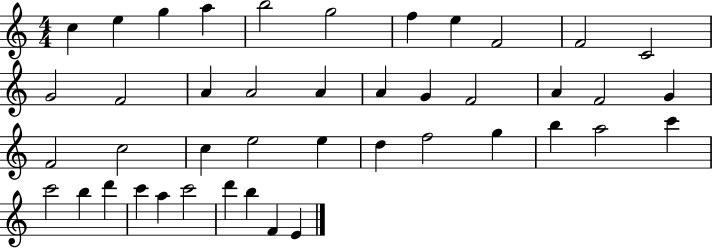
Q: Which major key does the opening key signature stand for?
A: C major